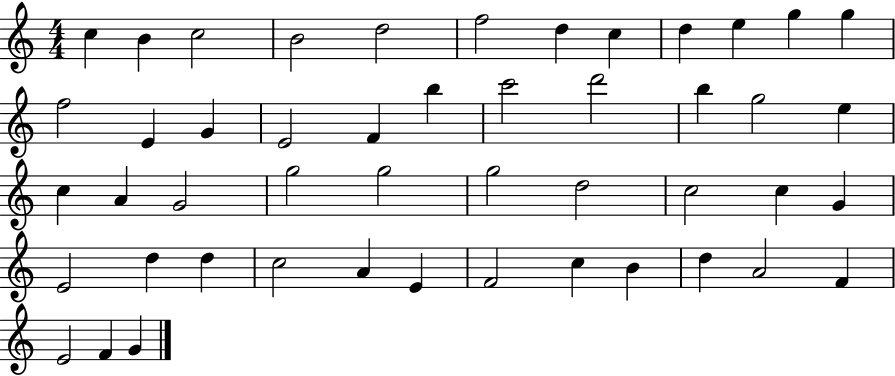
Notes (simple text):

C5/q B4/q C5/h B4/h D5/h F5/h D5/q C5/q D5/q E5/q G5/q G5/q F5/h E4/q G4/q E4/h F4/q B5/q C6/h D6/h B5/q G5/h E5/q C5/q A4/q G4/h G5/h G5/h G5/h D5/h C5/h C5/q G4/q E4/h D5/q D5/q C5/h A4/q E4/q F4/h C5/q B4/q D5/q A4/h F4/q E4/h F4/q G4/q